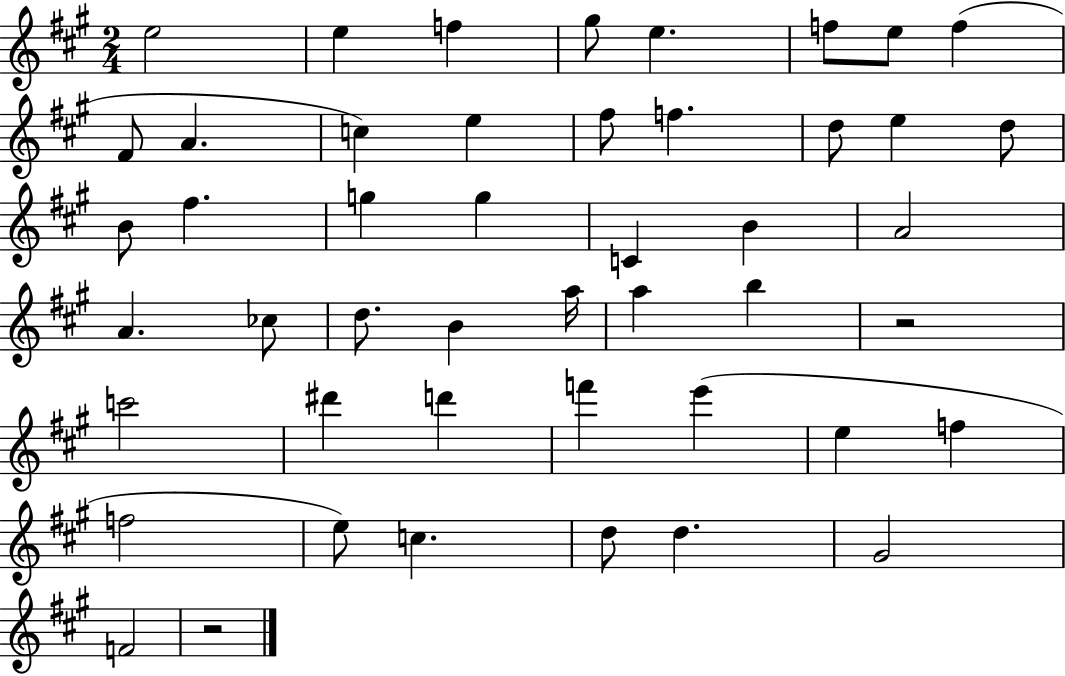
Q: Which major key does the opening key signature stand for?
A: A major